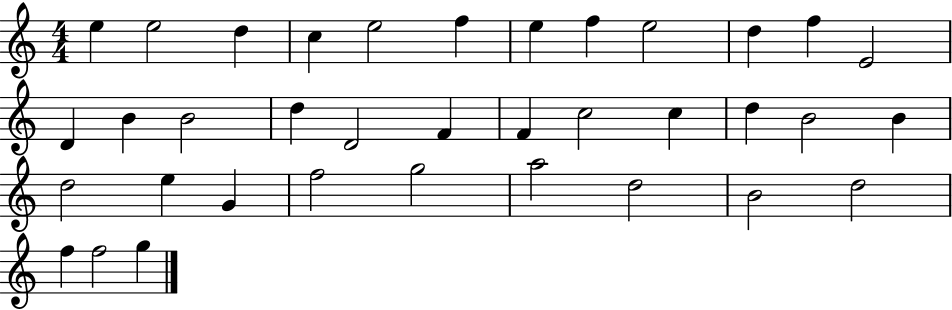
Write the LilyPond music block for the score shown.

{
  \clef treble
  \numericTimeSignature
  \time 4/4
  \key c \major
  e''4 e''2 d''4 | c''4 e''2 f''4 | e''4 f''4 e''2 | d''4 f''4 e'2 | \break d'4 b'4 b'2 | d''4 d'2 f'4 | f'4 c''2 c''4 | d''4 b'2 b'4 | \break d''2 e''4 g'4 | f''2 g''2 | a''2 d''2 | b'2 d''2 | \break f''4 f''2 g''4 | \bar "|."
}